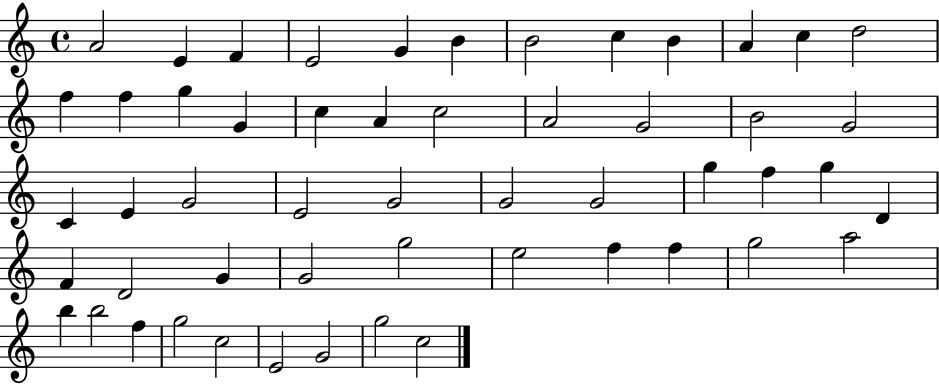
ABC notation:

X:1
T:
M:C
L:1/8
K:C
A4 E2 F2 | E4 G2 B2 | B4 c2 B2 | A2 c2 d4 |
f2 f2 g2 G2 | c2 A2 c4 | A4 G4 | B4 G4 |
C2 E2 G4 | E4 G4 | G4 G4 | g2 f2 g2 D2 |
F2 D4 G2 | G4 g4 | e4 f2 f2 | g4 a4 |
b2 b4 f2 | g4 c4 | E4 G4 | g4 c4 |]